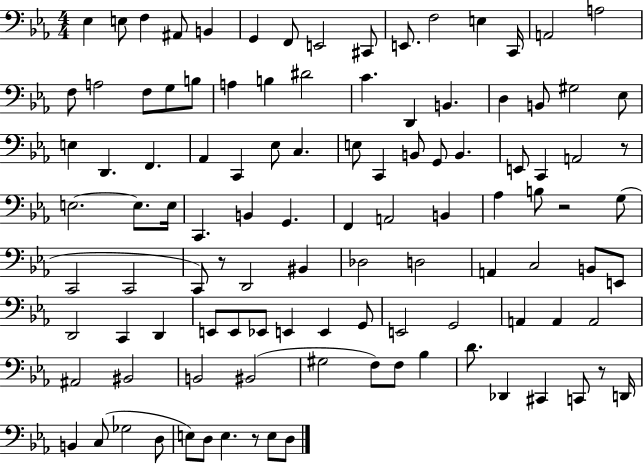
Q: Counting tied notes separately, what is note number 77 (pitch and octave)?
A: G2